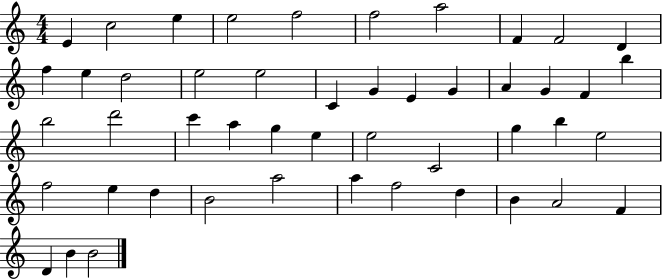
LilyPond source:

{
  \clef treble
  \numericTimeSignature
  \time 4/4
  \key c \major
  e'4 c''2 e''4 | e''2 f''2 | f''2 a''2 | f'4 f'2 d'4 | \break f''4 e''4 d''2 | e''2 e''2 | c'4 g'4 e'4 g'4 | a'4 g'4 f'4 b''4 | \break b''2 d'''2 | c'''4 a''4 g''4 e''4 | e''2 c'2 | g''4 b''4 e''2 | \break f''2 e''4 d''4 | b'2 a''2 | a''4 f''2 d''4 | b'4 a'2 f'4 | \break d'4 b'4 b'2 | \bar "|."
}